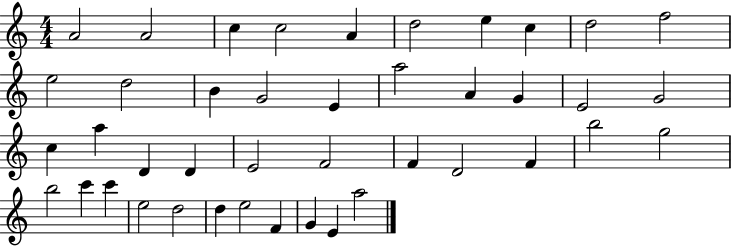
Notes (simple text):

A4/h A4/h C5/q C5/h A4/q D5/h E5/q C5/q D5/h F5/h E5/h D5/h B4/q G4/h E4/q A5/h A4/q G4/q E4/h G4/h C5/q A5/q D4/q D4/q E4/h F4/h F4/q D4/h F4/q B5/h G5/h B5/h C6/q C6/q E5/h D5/h D5/q E5/h F4/q G4/q E4/q A5/h